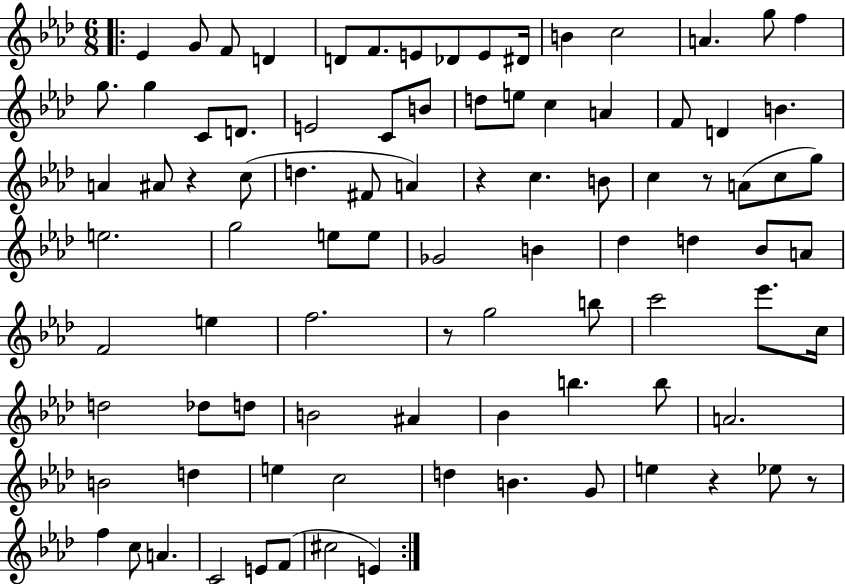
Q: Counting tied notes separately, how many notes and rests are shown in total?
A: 91